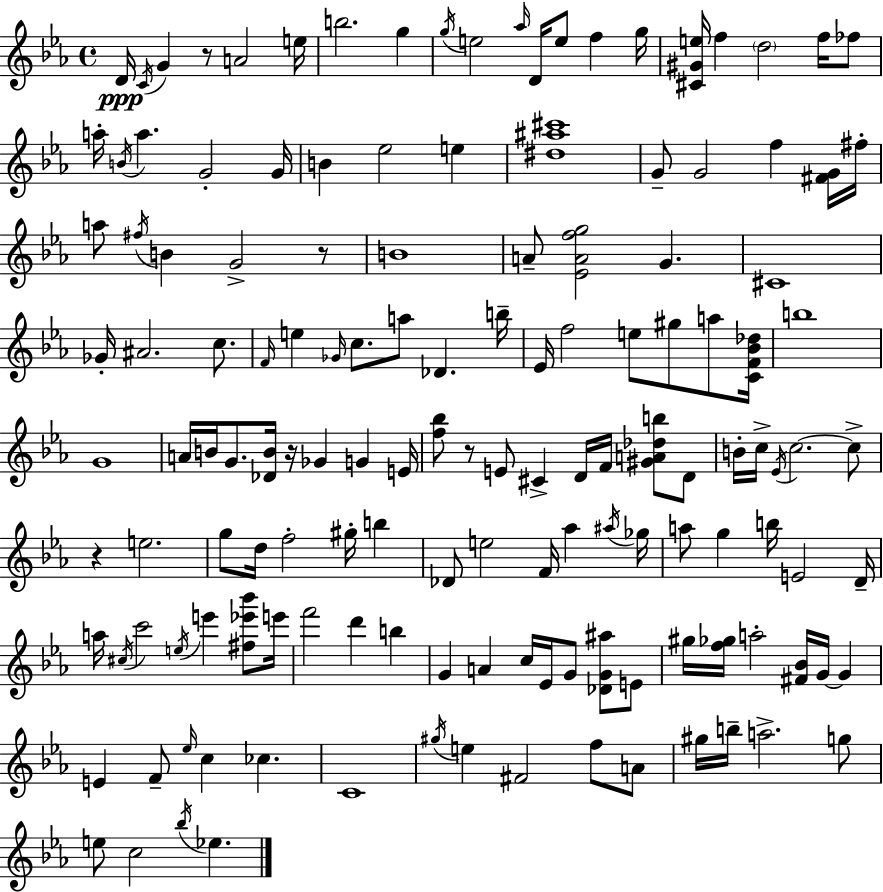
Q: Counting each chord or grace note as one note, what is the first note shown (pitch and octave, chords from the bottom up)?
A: D4